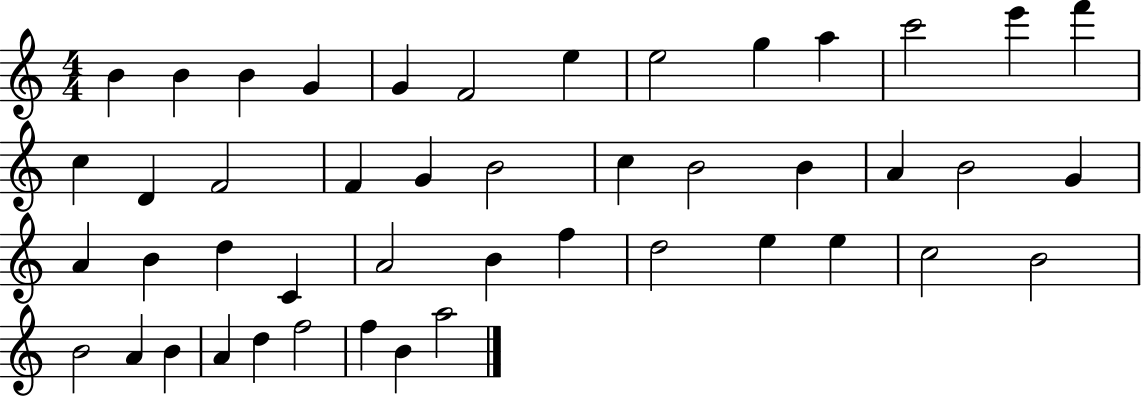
B4/q B4/q B4/q G4/q G4/q F4/h E5/q E5/h G5/q A5/q C6/h E6/q F6/q C5/q D4/q F4/h F4/q G4/q B4/h C5/q B4/h B4/q A4/q B4/h G4/q A4/q B4/q D5/q C4/q A4/h B4/q F5/q D5/h E5/q E5/q C5/h B4/h B4/h A4/q B4/q A4/q D5/q F5/h F5/q B4/q A5/h